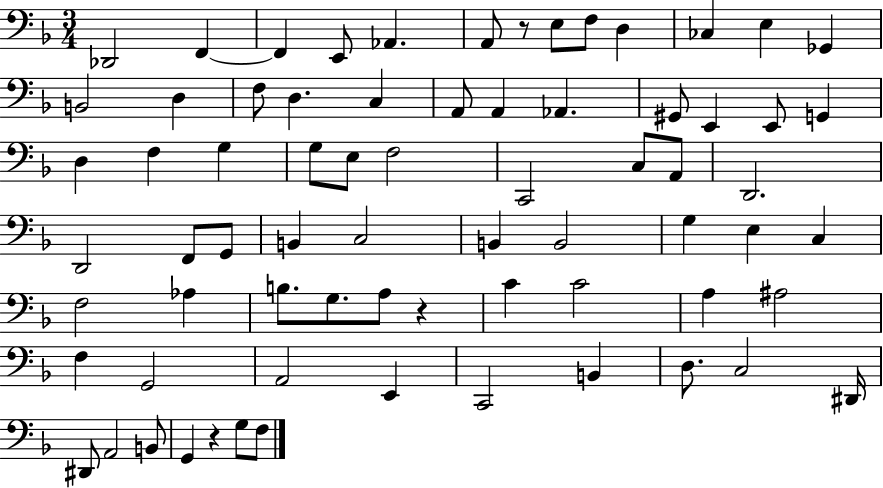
Db2/h F2/q F2/q E2/e Ab2/q. A2/e R/e E3/e F3/e D3/q Cb3/q E3/q Gb2/q B2/h D3/q F3/e D3/q. C3/q A2/e A2/q Ab2/q. G#2/e E2/q E2/e G2/q D3/q F3/q G3/q G3/e E3/e F3/h C2/h C3/e A2/e D2/h. D2/h F2/e G2/e B2/q C3/h B2/q B2/h G3/q E3/q C3/q F3/h Ab3/q B3/e. G3/e. A3/e R/q C4/q C4/h A3/q A#3/h F3/q G2/h A2/h E2/q C2/h B2/q D3/e. C3/h D#2/s D#2/e A2/h B2/e G2/q R/q G3/e F3/e